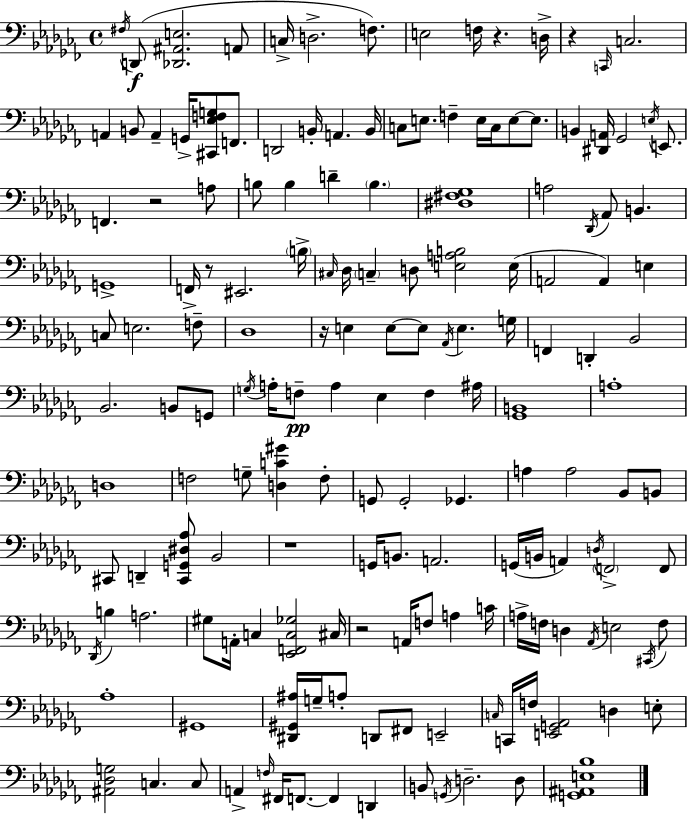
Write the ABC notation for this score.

X:1
T:
M:C
L:1/8
K:Abm clef=bass
{/^F,/2} (!f!=D,, [_D,,^A,,=E,]6 =A,, | !accent!=C,/2 !accent!=D,6 =F,3/2) | =E,4 =F,/2 z3 !accent!=D,/2 | z2 {=C,,/2} =C,6 |
=A,,2 =B,, !tenuto!=A,,2 !accent!=G,,/2 [^C,,E,=F,=G,] =F,,3/2 | =D,,4 .=B,,/2 =A,,3 =B,,/2 | =C, =E,3/2 !tenuto!=F,2 =E,/2 =C,/2 =E,- =E,3/2 | =B,,2 [^D,,=A,,]/2 G,,4 {/=E,/2} =E,,3/2 |
=F,,3 z4 =A, | =B, =B,2 !tenuto!=D2 =B,3 | [^D,^F,G,]8 | =A,4 {/D,,/2} _A,, =B,,3 |
!accent!=G,,8 | !accent!=F,,/2 z ^E,,6 !accent!=B,/2 | {^C,/2} D,/2 !tenuto!=C,2 =D, [=E,=A,=B,]4 (=E,/2 | =A,,4 =A,,2) =E,2 |
=C, =E,6 !tenuto!=F, | D,8 | z/2 =E,2 =E,- =E, {/A,,/2} =E,3 =G,/2 | =F,,2 .=D,,2 B,,4 |
B,,6 =B,, =G,, | {/=G,/2} .=A,/2 !pp!!tenuto!=F, =A,2 E,2 =F,2 ^A,/2 | [G,,=B,,]8 | .=A,8 |
=D,8 | =F,4 !tenuto!=G, [=D,=C^G]2 .=F, | =G,, .=G,,4 _G,,3 | =A,2 =A,4 B,, =B,, |
^C,, !tenuto!=D,,2 [^C,,=G,,^D,A,] B,,4 | z8 | =G,,/2 =B,,3/2 =A,,6 | (=G,,/2 =B,,/2 =A,,2) {/=D,/2} !accent!=F,,4 =F,, |
{/D,,/2} =B,2 =A,6 | ^G, .=A,,/2 =C,2 [E,,=F,,=C,_G,]4 ^C,/2 | z4 =A,,/2 =F, =A,2 =C/2 | !accent!=A,/2 =F,/2 =D,2 {/_A,,/2} =E,4 {/^C,,/2} =F, |
.A,8 | ^G,,8 | [^D,,^G,,^A,]/2 !tenuto!=G,/2 .=A, =D,, ^F,, !tenuto!=E,,4 | {=C,/2} =C,,/2 =F,/2 [=E,,=G,,A,,]4 =D,2 .=E, |
[^A,,D,=G,]4 =C,3 =C, | !accent!=A,,2 {=F,/2} ^F,,/2 =F,,3/2- =F,,2 =D,,2 | =B,, {/=G,,/2} !tenuto!=D,6 =D, | [=G,,^A,,=E,B,]8 |]